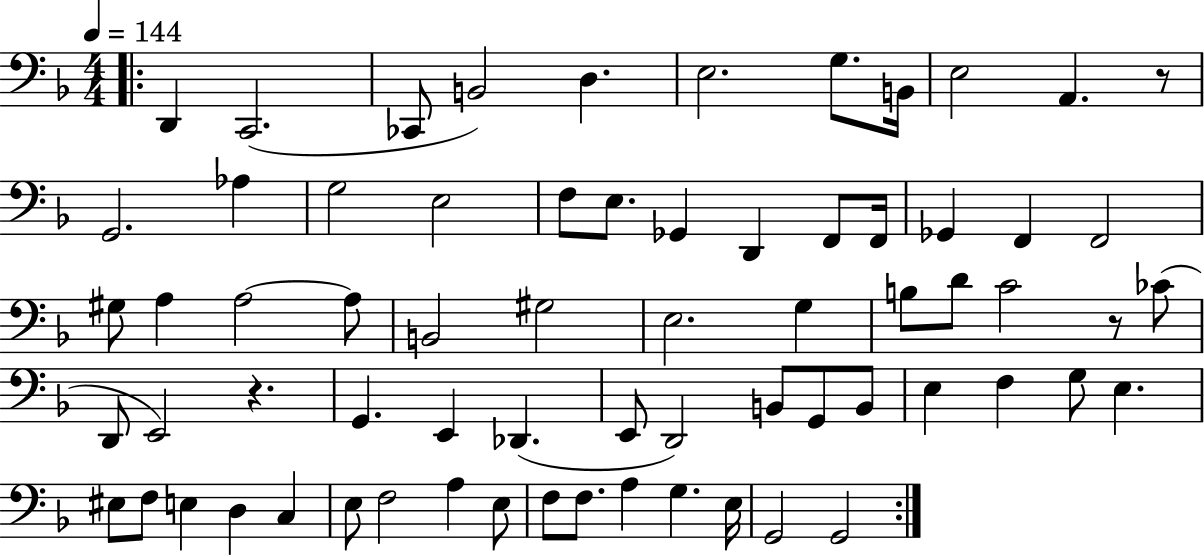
{
  \clef bass
  \numericTimeSignature
  \time 4/4
  \key f \major
  \tempo 4 = 144
  \repeat volta 2 { \bar ".|:" d,4 c,2.( | ces,8 b,2) d4. | e2. g8. b,16 | e2 a,4. r8 | \break g,2. aes4 | g2 e2 | f8 e8. ges,4 d,4 f,8 f,16 | ges,4 f,4 f,2 | \break gis8 a4 a2~ a8 | b,2 gis2 | e2. g4 | b8 d'8 c'2 r8 ces'8( | \break d,8 e,2) r4. | g,4. e,4 des,4.( | e,8 d,2) b,8 g,8 b,8 | e4 f4 g8 e4. | \break eis8 f8 e4 d4 c4 | e8 f2 a4 e8 | f8 f8. a4 g4. e16 | g,2 g,2 | \break }
}